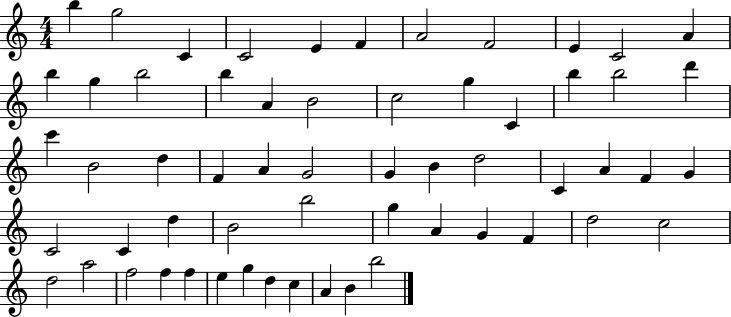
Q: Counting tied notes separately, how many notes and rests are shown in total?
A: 59